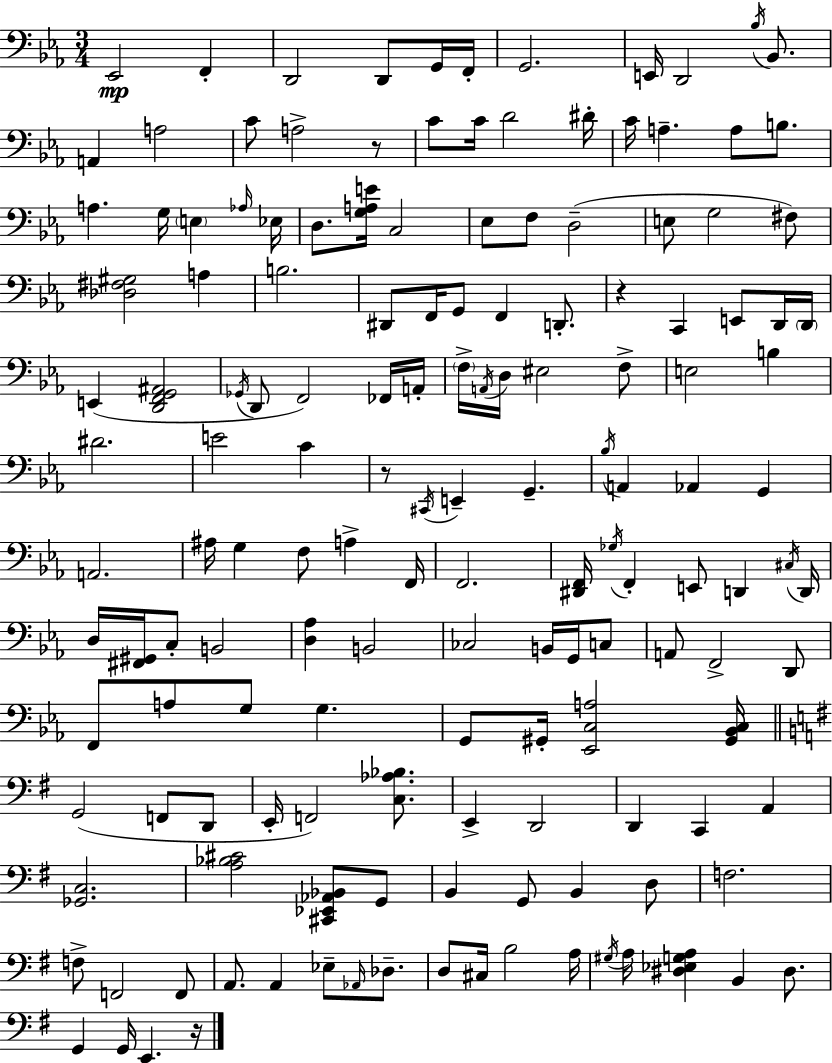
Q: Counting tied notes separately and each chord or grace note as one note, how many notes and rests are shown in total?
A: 152